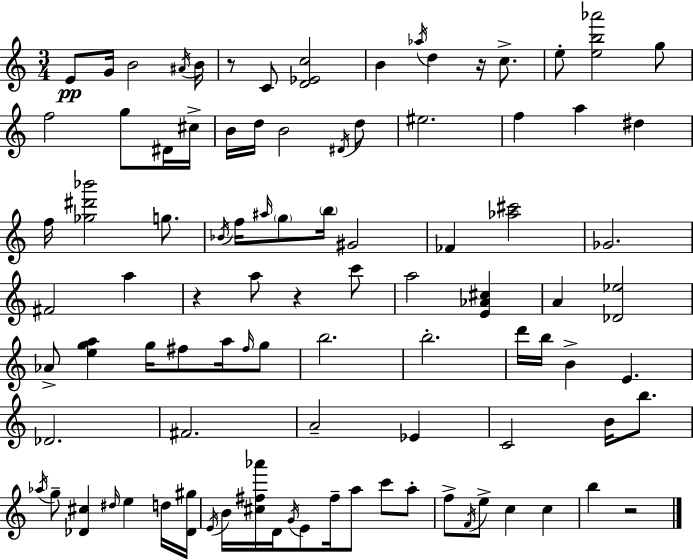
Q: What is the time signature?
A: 3/4